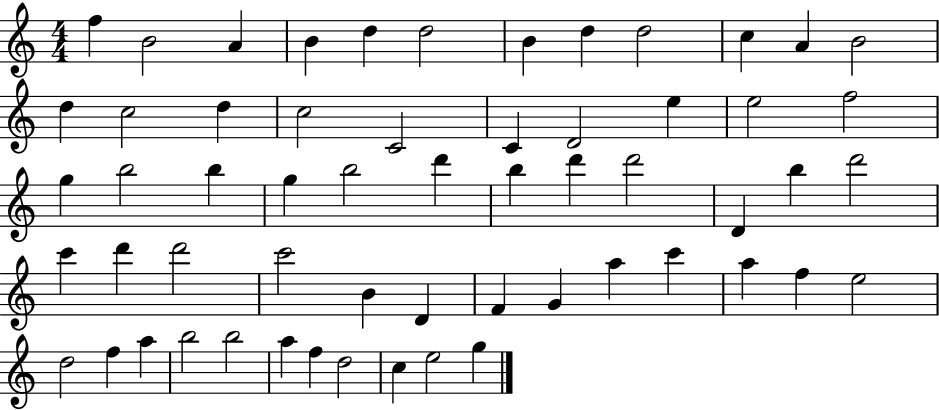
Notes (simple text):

F5/q B4/h A4/q B4/q D5/q D5/h B4/q D5/q D5/h C5/q A4/q B4/h D5/q C5/h D5/q C5/h C4/h C4/q D4/h E5/q E5/h F5/h G5/q B5/h B5/q G5/q B5/h D6/q B5/q D6/q D6/h D4/q B5/q D6/h C6/q D6/q D6/h C6/h B4/q D4/q F4/q G4/q A5/q C6/q A5/q F5/q E5/h D5/h F5/q A5/q B5/h B5/h A5/q F5/q D5/h C5/q E5/h G5/q